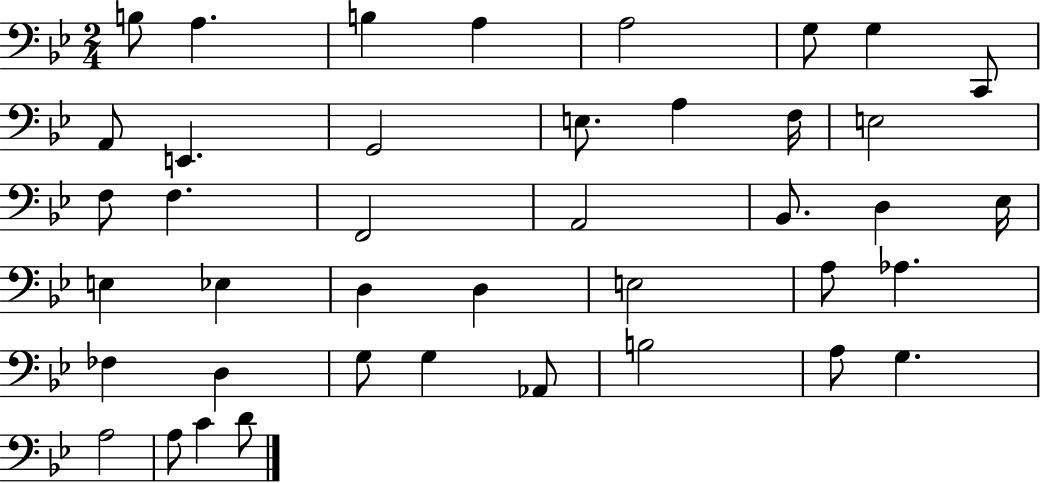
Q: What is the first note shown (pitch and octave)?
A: B3